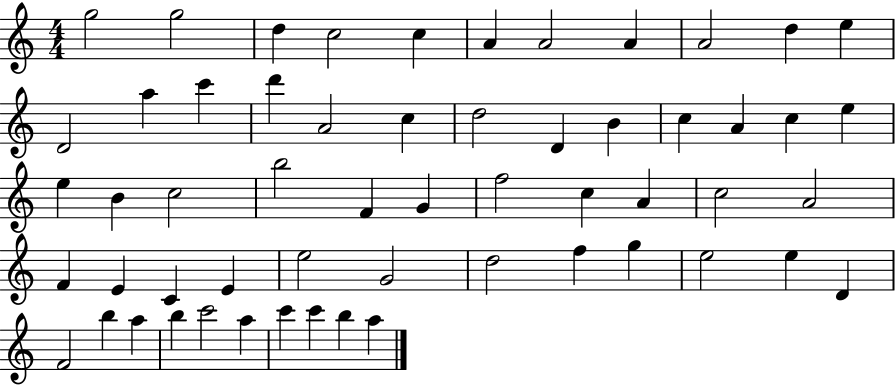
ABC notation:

X:1
T:
M:4/4
L:1/8
K:C
g4 g4 | d2 c4 c2 | A2 A4 A2 | A4 d2 e2 |
D4 a2 c'2 | d'2 A4 c2 | d4 D2 B2 | c2 A2 c2 e2 |
e2 B2 c4 | b4 F2 G2 | f4 c2 A2 | c4 A4 |
F2 E2 C2 E2 | e4 G4 | d4 f2 g2 | e4 e2 D2 |
F4 b2 a2 | b2 c'4 a2 | c'2 c'2 b2 a2 |]